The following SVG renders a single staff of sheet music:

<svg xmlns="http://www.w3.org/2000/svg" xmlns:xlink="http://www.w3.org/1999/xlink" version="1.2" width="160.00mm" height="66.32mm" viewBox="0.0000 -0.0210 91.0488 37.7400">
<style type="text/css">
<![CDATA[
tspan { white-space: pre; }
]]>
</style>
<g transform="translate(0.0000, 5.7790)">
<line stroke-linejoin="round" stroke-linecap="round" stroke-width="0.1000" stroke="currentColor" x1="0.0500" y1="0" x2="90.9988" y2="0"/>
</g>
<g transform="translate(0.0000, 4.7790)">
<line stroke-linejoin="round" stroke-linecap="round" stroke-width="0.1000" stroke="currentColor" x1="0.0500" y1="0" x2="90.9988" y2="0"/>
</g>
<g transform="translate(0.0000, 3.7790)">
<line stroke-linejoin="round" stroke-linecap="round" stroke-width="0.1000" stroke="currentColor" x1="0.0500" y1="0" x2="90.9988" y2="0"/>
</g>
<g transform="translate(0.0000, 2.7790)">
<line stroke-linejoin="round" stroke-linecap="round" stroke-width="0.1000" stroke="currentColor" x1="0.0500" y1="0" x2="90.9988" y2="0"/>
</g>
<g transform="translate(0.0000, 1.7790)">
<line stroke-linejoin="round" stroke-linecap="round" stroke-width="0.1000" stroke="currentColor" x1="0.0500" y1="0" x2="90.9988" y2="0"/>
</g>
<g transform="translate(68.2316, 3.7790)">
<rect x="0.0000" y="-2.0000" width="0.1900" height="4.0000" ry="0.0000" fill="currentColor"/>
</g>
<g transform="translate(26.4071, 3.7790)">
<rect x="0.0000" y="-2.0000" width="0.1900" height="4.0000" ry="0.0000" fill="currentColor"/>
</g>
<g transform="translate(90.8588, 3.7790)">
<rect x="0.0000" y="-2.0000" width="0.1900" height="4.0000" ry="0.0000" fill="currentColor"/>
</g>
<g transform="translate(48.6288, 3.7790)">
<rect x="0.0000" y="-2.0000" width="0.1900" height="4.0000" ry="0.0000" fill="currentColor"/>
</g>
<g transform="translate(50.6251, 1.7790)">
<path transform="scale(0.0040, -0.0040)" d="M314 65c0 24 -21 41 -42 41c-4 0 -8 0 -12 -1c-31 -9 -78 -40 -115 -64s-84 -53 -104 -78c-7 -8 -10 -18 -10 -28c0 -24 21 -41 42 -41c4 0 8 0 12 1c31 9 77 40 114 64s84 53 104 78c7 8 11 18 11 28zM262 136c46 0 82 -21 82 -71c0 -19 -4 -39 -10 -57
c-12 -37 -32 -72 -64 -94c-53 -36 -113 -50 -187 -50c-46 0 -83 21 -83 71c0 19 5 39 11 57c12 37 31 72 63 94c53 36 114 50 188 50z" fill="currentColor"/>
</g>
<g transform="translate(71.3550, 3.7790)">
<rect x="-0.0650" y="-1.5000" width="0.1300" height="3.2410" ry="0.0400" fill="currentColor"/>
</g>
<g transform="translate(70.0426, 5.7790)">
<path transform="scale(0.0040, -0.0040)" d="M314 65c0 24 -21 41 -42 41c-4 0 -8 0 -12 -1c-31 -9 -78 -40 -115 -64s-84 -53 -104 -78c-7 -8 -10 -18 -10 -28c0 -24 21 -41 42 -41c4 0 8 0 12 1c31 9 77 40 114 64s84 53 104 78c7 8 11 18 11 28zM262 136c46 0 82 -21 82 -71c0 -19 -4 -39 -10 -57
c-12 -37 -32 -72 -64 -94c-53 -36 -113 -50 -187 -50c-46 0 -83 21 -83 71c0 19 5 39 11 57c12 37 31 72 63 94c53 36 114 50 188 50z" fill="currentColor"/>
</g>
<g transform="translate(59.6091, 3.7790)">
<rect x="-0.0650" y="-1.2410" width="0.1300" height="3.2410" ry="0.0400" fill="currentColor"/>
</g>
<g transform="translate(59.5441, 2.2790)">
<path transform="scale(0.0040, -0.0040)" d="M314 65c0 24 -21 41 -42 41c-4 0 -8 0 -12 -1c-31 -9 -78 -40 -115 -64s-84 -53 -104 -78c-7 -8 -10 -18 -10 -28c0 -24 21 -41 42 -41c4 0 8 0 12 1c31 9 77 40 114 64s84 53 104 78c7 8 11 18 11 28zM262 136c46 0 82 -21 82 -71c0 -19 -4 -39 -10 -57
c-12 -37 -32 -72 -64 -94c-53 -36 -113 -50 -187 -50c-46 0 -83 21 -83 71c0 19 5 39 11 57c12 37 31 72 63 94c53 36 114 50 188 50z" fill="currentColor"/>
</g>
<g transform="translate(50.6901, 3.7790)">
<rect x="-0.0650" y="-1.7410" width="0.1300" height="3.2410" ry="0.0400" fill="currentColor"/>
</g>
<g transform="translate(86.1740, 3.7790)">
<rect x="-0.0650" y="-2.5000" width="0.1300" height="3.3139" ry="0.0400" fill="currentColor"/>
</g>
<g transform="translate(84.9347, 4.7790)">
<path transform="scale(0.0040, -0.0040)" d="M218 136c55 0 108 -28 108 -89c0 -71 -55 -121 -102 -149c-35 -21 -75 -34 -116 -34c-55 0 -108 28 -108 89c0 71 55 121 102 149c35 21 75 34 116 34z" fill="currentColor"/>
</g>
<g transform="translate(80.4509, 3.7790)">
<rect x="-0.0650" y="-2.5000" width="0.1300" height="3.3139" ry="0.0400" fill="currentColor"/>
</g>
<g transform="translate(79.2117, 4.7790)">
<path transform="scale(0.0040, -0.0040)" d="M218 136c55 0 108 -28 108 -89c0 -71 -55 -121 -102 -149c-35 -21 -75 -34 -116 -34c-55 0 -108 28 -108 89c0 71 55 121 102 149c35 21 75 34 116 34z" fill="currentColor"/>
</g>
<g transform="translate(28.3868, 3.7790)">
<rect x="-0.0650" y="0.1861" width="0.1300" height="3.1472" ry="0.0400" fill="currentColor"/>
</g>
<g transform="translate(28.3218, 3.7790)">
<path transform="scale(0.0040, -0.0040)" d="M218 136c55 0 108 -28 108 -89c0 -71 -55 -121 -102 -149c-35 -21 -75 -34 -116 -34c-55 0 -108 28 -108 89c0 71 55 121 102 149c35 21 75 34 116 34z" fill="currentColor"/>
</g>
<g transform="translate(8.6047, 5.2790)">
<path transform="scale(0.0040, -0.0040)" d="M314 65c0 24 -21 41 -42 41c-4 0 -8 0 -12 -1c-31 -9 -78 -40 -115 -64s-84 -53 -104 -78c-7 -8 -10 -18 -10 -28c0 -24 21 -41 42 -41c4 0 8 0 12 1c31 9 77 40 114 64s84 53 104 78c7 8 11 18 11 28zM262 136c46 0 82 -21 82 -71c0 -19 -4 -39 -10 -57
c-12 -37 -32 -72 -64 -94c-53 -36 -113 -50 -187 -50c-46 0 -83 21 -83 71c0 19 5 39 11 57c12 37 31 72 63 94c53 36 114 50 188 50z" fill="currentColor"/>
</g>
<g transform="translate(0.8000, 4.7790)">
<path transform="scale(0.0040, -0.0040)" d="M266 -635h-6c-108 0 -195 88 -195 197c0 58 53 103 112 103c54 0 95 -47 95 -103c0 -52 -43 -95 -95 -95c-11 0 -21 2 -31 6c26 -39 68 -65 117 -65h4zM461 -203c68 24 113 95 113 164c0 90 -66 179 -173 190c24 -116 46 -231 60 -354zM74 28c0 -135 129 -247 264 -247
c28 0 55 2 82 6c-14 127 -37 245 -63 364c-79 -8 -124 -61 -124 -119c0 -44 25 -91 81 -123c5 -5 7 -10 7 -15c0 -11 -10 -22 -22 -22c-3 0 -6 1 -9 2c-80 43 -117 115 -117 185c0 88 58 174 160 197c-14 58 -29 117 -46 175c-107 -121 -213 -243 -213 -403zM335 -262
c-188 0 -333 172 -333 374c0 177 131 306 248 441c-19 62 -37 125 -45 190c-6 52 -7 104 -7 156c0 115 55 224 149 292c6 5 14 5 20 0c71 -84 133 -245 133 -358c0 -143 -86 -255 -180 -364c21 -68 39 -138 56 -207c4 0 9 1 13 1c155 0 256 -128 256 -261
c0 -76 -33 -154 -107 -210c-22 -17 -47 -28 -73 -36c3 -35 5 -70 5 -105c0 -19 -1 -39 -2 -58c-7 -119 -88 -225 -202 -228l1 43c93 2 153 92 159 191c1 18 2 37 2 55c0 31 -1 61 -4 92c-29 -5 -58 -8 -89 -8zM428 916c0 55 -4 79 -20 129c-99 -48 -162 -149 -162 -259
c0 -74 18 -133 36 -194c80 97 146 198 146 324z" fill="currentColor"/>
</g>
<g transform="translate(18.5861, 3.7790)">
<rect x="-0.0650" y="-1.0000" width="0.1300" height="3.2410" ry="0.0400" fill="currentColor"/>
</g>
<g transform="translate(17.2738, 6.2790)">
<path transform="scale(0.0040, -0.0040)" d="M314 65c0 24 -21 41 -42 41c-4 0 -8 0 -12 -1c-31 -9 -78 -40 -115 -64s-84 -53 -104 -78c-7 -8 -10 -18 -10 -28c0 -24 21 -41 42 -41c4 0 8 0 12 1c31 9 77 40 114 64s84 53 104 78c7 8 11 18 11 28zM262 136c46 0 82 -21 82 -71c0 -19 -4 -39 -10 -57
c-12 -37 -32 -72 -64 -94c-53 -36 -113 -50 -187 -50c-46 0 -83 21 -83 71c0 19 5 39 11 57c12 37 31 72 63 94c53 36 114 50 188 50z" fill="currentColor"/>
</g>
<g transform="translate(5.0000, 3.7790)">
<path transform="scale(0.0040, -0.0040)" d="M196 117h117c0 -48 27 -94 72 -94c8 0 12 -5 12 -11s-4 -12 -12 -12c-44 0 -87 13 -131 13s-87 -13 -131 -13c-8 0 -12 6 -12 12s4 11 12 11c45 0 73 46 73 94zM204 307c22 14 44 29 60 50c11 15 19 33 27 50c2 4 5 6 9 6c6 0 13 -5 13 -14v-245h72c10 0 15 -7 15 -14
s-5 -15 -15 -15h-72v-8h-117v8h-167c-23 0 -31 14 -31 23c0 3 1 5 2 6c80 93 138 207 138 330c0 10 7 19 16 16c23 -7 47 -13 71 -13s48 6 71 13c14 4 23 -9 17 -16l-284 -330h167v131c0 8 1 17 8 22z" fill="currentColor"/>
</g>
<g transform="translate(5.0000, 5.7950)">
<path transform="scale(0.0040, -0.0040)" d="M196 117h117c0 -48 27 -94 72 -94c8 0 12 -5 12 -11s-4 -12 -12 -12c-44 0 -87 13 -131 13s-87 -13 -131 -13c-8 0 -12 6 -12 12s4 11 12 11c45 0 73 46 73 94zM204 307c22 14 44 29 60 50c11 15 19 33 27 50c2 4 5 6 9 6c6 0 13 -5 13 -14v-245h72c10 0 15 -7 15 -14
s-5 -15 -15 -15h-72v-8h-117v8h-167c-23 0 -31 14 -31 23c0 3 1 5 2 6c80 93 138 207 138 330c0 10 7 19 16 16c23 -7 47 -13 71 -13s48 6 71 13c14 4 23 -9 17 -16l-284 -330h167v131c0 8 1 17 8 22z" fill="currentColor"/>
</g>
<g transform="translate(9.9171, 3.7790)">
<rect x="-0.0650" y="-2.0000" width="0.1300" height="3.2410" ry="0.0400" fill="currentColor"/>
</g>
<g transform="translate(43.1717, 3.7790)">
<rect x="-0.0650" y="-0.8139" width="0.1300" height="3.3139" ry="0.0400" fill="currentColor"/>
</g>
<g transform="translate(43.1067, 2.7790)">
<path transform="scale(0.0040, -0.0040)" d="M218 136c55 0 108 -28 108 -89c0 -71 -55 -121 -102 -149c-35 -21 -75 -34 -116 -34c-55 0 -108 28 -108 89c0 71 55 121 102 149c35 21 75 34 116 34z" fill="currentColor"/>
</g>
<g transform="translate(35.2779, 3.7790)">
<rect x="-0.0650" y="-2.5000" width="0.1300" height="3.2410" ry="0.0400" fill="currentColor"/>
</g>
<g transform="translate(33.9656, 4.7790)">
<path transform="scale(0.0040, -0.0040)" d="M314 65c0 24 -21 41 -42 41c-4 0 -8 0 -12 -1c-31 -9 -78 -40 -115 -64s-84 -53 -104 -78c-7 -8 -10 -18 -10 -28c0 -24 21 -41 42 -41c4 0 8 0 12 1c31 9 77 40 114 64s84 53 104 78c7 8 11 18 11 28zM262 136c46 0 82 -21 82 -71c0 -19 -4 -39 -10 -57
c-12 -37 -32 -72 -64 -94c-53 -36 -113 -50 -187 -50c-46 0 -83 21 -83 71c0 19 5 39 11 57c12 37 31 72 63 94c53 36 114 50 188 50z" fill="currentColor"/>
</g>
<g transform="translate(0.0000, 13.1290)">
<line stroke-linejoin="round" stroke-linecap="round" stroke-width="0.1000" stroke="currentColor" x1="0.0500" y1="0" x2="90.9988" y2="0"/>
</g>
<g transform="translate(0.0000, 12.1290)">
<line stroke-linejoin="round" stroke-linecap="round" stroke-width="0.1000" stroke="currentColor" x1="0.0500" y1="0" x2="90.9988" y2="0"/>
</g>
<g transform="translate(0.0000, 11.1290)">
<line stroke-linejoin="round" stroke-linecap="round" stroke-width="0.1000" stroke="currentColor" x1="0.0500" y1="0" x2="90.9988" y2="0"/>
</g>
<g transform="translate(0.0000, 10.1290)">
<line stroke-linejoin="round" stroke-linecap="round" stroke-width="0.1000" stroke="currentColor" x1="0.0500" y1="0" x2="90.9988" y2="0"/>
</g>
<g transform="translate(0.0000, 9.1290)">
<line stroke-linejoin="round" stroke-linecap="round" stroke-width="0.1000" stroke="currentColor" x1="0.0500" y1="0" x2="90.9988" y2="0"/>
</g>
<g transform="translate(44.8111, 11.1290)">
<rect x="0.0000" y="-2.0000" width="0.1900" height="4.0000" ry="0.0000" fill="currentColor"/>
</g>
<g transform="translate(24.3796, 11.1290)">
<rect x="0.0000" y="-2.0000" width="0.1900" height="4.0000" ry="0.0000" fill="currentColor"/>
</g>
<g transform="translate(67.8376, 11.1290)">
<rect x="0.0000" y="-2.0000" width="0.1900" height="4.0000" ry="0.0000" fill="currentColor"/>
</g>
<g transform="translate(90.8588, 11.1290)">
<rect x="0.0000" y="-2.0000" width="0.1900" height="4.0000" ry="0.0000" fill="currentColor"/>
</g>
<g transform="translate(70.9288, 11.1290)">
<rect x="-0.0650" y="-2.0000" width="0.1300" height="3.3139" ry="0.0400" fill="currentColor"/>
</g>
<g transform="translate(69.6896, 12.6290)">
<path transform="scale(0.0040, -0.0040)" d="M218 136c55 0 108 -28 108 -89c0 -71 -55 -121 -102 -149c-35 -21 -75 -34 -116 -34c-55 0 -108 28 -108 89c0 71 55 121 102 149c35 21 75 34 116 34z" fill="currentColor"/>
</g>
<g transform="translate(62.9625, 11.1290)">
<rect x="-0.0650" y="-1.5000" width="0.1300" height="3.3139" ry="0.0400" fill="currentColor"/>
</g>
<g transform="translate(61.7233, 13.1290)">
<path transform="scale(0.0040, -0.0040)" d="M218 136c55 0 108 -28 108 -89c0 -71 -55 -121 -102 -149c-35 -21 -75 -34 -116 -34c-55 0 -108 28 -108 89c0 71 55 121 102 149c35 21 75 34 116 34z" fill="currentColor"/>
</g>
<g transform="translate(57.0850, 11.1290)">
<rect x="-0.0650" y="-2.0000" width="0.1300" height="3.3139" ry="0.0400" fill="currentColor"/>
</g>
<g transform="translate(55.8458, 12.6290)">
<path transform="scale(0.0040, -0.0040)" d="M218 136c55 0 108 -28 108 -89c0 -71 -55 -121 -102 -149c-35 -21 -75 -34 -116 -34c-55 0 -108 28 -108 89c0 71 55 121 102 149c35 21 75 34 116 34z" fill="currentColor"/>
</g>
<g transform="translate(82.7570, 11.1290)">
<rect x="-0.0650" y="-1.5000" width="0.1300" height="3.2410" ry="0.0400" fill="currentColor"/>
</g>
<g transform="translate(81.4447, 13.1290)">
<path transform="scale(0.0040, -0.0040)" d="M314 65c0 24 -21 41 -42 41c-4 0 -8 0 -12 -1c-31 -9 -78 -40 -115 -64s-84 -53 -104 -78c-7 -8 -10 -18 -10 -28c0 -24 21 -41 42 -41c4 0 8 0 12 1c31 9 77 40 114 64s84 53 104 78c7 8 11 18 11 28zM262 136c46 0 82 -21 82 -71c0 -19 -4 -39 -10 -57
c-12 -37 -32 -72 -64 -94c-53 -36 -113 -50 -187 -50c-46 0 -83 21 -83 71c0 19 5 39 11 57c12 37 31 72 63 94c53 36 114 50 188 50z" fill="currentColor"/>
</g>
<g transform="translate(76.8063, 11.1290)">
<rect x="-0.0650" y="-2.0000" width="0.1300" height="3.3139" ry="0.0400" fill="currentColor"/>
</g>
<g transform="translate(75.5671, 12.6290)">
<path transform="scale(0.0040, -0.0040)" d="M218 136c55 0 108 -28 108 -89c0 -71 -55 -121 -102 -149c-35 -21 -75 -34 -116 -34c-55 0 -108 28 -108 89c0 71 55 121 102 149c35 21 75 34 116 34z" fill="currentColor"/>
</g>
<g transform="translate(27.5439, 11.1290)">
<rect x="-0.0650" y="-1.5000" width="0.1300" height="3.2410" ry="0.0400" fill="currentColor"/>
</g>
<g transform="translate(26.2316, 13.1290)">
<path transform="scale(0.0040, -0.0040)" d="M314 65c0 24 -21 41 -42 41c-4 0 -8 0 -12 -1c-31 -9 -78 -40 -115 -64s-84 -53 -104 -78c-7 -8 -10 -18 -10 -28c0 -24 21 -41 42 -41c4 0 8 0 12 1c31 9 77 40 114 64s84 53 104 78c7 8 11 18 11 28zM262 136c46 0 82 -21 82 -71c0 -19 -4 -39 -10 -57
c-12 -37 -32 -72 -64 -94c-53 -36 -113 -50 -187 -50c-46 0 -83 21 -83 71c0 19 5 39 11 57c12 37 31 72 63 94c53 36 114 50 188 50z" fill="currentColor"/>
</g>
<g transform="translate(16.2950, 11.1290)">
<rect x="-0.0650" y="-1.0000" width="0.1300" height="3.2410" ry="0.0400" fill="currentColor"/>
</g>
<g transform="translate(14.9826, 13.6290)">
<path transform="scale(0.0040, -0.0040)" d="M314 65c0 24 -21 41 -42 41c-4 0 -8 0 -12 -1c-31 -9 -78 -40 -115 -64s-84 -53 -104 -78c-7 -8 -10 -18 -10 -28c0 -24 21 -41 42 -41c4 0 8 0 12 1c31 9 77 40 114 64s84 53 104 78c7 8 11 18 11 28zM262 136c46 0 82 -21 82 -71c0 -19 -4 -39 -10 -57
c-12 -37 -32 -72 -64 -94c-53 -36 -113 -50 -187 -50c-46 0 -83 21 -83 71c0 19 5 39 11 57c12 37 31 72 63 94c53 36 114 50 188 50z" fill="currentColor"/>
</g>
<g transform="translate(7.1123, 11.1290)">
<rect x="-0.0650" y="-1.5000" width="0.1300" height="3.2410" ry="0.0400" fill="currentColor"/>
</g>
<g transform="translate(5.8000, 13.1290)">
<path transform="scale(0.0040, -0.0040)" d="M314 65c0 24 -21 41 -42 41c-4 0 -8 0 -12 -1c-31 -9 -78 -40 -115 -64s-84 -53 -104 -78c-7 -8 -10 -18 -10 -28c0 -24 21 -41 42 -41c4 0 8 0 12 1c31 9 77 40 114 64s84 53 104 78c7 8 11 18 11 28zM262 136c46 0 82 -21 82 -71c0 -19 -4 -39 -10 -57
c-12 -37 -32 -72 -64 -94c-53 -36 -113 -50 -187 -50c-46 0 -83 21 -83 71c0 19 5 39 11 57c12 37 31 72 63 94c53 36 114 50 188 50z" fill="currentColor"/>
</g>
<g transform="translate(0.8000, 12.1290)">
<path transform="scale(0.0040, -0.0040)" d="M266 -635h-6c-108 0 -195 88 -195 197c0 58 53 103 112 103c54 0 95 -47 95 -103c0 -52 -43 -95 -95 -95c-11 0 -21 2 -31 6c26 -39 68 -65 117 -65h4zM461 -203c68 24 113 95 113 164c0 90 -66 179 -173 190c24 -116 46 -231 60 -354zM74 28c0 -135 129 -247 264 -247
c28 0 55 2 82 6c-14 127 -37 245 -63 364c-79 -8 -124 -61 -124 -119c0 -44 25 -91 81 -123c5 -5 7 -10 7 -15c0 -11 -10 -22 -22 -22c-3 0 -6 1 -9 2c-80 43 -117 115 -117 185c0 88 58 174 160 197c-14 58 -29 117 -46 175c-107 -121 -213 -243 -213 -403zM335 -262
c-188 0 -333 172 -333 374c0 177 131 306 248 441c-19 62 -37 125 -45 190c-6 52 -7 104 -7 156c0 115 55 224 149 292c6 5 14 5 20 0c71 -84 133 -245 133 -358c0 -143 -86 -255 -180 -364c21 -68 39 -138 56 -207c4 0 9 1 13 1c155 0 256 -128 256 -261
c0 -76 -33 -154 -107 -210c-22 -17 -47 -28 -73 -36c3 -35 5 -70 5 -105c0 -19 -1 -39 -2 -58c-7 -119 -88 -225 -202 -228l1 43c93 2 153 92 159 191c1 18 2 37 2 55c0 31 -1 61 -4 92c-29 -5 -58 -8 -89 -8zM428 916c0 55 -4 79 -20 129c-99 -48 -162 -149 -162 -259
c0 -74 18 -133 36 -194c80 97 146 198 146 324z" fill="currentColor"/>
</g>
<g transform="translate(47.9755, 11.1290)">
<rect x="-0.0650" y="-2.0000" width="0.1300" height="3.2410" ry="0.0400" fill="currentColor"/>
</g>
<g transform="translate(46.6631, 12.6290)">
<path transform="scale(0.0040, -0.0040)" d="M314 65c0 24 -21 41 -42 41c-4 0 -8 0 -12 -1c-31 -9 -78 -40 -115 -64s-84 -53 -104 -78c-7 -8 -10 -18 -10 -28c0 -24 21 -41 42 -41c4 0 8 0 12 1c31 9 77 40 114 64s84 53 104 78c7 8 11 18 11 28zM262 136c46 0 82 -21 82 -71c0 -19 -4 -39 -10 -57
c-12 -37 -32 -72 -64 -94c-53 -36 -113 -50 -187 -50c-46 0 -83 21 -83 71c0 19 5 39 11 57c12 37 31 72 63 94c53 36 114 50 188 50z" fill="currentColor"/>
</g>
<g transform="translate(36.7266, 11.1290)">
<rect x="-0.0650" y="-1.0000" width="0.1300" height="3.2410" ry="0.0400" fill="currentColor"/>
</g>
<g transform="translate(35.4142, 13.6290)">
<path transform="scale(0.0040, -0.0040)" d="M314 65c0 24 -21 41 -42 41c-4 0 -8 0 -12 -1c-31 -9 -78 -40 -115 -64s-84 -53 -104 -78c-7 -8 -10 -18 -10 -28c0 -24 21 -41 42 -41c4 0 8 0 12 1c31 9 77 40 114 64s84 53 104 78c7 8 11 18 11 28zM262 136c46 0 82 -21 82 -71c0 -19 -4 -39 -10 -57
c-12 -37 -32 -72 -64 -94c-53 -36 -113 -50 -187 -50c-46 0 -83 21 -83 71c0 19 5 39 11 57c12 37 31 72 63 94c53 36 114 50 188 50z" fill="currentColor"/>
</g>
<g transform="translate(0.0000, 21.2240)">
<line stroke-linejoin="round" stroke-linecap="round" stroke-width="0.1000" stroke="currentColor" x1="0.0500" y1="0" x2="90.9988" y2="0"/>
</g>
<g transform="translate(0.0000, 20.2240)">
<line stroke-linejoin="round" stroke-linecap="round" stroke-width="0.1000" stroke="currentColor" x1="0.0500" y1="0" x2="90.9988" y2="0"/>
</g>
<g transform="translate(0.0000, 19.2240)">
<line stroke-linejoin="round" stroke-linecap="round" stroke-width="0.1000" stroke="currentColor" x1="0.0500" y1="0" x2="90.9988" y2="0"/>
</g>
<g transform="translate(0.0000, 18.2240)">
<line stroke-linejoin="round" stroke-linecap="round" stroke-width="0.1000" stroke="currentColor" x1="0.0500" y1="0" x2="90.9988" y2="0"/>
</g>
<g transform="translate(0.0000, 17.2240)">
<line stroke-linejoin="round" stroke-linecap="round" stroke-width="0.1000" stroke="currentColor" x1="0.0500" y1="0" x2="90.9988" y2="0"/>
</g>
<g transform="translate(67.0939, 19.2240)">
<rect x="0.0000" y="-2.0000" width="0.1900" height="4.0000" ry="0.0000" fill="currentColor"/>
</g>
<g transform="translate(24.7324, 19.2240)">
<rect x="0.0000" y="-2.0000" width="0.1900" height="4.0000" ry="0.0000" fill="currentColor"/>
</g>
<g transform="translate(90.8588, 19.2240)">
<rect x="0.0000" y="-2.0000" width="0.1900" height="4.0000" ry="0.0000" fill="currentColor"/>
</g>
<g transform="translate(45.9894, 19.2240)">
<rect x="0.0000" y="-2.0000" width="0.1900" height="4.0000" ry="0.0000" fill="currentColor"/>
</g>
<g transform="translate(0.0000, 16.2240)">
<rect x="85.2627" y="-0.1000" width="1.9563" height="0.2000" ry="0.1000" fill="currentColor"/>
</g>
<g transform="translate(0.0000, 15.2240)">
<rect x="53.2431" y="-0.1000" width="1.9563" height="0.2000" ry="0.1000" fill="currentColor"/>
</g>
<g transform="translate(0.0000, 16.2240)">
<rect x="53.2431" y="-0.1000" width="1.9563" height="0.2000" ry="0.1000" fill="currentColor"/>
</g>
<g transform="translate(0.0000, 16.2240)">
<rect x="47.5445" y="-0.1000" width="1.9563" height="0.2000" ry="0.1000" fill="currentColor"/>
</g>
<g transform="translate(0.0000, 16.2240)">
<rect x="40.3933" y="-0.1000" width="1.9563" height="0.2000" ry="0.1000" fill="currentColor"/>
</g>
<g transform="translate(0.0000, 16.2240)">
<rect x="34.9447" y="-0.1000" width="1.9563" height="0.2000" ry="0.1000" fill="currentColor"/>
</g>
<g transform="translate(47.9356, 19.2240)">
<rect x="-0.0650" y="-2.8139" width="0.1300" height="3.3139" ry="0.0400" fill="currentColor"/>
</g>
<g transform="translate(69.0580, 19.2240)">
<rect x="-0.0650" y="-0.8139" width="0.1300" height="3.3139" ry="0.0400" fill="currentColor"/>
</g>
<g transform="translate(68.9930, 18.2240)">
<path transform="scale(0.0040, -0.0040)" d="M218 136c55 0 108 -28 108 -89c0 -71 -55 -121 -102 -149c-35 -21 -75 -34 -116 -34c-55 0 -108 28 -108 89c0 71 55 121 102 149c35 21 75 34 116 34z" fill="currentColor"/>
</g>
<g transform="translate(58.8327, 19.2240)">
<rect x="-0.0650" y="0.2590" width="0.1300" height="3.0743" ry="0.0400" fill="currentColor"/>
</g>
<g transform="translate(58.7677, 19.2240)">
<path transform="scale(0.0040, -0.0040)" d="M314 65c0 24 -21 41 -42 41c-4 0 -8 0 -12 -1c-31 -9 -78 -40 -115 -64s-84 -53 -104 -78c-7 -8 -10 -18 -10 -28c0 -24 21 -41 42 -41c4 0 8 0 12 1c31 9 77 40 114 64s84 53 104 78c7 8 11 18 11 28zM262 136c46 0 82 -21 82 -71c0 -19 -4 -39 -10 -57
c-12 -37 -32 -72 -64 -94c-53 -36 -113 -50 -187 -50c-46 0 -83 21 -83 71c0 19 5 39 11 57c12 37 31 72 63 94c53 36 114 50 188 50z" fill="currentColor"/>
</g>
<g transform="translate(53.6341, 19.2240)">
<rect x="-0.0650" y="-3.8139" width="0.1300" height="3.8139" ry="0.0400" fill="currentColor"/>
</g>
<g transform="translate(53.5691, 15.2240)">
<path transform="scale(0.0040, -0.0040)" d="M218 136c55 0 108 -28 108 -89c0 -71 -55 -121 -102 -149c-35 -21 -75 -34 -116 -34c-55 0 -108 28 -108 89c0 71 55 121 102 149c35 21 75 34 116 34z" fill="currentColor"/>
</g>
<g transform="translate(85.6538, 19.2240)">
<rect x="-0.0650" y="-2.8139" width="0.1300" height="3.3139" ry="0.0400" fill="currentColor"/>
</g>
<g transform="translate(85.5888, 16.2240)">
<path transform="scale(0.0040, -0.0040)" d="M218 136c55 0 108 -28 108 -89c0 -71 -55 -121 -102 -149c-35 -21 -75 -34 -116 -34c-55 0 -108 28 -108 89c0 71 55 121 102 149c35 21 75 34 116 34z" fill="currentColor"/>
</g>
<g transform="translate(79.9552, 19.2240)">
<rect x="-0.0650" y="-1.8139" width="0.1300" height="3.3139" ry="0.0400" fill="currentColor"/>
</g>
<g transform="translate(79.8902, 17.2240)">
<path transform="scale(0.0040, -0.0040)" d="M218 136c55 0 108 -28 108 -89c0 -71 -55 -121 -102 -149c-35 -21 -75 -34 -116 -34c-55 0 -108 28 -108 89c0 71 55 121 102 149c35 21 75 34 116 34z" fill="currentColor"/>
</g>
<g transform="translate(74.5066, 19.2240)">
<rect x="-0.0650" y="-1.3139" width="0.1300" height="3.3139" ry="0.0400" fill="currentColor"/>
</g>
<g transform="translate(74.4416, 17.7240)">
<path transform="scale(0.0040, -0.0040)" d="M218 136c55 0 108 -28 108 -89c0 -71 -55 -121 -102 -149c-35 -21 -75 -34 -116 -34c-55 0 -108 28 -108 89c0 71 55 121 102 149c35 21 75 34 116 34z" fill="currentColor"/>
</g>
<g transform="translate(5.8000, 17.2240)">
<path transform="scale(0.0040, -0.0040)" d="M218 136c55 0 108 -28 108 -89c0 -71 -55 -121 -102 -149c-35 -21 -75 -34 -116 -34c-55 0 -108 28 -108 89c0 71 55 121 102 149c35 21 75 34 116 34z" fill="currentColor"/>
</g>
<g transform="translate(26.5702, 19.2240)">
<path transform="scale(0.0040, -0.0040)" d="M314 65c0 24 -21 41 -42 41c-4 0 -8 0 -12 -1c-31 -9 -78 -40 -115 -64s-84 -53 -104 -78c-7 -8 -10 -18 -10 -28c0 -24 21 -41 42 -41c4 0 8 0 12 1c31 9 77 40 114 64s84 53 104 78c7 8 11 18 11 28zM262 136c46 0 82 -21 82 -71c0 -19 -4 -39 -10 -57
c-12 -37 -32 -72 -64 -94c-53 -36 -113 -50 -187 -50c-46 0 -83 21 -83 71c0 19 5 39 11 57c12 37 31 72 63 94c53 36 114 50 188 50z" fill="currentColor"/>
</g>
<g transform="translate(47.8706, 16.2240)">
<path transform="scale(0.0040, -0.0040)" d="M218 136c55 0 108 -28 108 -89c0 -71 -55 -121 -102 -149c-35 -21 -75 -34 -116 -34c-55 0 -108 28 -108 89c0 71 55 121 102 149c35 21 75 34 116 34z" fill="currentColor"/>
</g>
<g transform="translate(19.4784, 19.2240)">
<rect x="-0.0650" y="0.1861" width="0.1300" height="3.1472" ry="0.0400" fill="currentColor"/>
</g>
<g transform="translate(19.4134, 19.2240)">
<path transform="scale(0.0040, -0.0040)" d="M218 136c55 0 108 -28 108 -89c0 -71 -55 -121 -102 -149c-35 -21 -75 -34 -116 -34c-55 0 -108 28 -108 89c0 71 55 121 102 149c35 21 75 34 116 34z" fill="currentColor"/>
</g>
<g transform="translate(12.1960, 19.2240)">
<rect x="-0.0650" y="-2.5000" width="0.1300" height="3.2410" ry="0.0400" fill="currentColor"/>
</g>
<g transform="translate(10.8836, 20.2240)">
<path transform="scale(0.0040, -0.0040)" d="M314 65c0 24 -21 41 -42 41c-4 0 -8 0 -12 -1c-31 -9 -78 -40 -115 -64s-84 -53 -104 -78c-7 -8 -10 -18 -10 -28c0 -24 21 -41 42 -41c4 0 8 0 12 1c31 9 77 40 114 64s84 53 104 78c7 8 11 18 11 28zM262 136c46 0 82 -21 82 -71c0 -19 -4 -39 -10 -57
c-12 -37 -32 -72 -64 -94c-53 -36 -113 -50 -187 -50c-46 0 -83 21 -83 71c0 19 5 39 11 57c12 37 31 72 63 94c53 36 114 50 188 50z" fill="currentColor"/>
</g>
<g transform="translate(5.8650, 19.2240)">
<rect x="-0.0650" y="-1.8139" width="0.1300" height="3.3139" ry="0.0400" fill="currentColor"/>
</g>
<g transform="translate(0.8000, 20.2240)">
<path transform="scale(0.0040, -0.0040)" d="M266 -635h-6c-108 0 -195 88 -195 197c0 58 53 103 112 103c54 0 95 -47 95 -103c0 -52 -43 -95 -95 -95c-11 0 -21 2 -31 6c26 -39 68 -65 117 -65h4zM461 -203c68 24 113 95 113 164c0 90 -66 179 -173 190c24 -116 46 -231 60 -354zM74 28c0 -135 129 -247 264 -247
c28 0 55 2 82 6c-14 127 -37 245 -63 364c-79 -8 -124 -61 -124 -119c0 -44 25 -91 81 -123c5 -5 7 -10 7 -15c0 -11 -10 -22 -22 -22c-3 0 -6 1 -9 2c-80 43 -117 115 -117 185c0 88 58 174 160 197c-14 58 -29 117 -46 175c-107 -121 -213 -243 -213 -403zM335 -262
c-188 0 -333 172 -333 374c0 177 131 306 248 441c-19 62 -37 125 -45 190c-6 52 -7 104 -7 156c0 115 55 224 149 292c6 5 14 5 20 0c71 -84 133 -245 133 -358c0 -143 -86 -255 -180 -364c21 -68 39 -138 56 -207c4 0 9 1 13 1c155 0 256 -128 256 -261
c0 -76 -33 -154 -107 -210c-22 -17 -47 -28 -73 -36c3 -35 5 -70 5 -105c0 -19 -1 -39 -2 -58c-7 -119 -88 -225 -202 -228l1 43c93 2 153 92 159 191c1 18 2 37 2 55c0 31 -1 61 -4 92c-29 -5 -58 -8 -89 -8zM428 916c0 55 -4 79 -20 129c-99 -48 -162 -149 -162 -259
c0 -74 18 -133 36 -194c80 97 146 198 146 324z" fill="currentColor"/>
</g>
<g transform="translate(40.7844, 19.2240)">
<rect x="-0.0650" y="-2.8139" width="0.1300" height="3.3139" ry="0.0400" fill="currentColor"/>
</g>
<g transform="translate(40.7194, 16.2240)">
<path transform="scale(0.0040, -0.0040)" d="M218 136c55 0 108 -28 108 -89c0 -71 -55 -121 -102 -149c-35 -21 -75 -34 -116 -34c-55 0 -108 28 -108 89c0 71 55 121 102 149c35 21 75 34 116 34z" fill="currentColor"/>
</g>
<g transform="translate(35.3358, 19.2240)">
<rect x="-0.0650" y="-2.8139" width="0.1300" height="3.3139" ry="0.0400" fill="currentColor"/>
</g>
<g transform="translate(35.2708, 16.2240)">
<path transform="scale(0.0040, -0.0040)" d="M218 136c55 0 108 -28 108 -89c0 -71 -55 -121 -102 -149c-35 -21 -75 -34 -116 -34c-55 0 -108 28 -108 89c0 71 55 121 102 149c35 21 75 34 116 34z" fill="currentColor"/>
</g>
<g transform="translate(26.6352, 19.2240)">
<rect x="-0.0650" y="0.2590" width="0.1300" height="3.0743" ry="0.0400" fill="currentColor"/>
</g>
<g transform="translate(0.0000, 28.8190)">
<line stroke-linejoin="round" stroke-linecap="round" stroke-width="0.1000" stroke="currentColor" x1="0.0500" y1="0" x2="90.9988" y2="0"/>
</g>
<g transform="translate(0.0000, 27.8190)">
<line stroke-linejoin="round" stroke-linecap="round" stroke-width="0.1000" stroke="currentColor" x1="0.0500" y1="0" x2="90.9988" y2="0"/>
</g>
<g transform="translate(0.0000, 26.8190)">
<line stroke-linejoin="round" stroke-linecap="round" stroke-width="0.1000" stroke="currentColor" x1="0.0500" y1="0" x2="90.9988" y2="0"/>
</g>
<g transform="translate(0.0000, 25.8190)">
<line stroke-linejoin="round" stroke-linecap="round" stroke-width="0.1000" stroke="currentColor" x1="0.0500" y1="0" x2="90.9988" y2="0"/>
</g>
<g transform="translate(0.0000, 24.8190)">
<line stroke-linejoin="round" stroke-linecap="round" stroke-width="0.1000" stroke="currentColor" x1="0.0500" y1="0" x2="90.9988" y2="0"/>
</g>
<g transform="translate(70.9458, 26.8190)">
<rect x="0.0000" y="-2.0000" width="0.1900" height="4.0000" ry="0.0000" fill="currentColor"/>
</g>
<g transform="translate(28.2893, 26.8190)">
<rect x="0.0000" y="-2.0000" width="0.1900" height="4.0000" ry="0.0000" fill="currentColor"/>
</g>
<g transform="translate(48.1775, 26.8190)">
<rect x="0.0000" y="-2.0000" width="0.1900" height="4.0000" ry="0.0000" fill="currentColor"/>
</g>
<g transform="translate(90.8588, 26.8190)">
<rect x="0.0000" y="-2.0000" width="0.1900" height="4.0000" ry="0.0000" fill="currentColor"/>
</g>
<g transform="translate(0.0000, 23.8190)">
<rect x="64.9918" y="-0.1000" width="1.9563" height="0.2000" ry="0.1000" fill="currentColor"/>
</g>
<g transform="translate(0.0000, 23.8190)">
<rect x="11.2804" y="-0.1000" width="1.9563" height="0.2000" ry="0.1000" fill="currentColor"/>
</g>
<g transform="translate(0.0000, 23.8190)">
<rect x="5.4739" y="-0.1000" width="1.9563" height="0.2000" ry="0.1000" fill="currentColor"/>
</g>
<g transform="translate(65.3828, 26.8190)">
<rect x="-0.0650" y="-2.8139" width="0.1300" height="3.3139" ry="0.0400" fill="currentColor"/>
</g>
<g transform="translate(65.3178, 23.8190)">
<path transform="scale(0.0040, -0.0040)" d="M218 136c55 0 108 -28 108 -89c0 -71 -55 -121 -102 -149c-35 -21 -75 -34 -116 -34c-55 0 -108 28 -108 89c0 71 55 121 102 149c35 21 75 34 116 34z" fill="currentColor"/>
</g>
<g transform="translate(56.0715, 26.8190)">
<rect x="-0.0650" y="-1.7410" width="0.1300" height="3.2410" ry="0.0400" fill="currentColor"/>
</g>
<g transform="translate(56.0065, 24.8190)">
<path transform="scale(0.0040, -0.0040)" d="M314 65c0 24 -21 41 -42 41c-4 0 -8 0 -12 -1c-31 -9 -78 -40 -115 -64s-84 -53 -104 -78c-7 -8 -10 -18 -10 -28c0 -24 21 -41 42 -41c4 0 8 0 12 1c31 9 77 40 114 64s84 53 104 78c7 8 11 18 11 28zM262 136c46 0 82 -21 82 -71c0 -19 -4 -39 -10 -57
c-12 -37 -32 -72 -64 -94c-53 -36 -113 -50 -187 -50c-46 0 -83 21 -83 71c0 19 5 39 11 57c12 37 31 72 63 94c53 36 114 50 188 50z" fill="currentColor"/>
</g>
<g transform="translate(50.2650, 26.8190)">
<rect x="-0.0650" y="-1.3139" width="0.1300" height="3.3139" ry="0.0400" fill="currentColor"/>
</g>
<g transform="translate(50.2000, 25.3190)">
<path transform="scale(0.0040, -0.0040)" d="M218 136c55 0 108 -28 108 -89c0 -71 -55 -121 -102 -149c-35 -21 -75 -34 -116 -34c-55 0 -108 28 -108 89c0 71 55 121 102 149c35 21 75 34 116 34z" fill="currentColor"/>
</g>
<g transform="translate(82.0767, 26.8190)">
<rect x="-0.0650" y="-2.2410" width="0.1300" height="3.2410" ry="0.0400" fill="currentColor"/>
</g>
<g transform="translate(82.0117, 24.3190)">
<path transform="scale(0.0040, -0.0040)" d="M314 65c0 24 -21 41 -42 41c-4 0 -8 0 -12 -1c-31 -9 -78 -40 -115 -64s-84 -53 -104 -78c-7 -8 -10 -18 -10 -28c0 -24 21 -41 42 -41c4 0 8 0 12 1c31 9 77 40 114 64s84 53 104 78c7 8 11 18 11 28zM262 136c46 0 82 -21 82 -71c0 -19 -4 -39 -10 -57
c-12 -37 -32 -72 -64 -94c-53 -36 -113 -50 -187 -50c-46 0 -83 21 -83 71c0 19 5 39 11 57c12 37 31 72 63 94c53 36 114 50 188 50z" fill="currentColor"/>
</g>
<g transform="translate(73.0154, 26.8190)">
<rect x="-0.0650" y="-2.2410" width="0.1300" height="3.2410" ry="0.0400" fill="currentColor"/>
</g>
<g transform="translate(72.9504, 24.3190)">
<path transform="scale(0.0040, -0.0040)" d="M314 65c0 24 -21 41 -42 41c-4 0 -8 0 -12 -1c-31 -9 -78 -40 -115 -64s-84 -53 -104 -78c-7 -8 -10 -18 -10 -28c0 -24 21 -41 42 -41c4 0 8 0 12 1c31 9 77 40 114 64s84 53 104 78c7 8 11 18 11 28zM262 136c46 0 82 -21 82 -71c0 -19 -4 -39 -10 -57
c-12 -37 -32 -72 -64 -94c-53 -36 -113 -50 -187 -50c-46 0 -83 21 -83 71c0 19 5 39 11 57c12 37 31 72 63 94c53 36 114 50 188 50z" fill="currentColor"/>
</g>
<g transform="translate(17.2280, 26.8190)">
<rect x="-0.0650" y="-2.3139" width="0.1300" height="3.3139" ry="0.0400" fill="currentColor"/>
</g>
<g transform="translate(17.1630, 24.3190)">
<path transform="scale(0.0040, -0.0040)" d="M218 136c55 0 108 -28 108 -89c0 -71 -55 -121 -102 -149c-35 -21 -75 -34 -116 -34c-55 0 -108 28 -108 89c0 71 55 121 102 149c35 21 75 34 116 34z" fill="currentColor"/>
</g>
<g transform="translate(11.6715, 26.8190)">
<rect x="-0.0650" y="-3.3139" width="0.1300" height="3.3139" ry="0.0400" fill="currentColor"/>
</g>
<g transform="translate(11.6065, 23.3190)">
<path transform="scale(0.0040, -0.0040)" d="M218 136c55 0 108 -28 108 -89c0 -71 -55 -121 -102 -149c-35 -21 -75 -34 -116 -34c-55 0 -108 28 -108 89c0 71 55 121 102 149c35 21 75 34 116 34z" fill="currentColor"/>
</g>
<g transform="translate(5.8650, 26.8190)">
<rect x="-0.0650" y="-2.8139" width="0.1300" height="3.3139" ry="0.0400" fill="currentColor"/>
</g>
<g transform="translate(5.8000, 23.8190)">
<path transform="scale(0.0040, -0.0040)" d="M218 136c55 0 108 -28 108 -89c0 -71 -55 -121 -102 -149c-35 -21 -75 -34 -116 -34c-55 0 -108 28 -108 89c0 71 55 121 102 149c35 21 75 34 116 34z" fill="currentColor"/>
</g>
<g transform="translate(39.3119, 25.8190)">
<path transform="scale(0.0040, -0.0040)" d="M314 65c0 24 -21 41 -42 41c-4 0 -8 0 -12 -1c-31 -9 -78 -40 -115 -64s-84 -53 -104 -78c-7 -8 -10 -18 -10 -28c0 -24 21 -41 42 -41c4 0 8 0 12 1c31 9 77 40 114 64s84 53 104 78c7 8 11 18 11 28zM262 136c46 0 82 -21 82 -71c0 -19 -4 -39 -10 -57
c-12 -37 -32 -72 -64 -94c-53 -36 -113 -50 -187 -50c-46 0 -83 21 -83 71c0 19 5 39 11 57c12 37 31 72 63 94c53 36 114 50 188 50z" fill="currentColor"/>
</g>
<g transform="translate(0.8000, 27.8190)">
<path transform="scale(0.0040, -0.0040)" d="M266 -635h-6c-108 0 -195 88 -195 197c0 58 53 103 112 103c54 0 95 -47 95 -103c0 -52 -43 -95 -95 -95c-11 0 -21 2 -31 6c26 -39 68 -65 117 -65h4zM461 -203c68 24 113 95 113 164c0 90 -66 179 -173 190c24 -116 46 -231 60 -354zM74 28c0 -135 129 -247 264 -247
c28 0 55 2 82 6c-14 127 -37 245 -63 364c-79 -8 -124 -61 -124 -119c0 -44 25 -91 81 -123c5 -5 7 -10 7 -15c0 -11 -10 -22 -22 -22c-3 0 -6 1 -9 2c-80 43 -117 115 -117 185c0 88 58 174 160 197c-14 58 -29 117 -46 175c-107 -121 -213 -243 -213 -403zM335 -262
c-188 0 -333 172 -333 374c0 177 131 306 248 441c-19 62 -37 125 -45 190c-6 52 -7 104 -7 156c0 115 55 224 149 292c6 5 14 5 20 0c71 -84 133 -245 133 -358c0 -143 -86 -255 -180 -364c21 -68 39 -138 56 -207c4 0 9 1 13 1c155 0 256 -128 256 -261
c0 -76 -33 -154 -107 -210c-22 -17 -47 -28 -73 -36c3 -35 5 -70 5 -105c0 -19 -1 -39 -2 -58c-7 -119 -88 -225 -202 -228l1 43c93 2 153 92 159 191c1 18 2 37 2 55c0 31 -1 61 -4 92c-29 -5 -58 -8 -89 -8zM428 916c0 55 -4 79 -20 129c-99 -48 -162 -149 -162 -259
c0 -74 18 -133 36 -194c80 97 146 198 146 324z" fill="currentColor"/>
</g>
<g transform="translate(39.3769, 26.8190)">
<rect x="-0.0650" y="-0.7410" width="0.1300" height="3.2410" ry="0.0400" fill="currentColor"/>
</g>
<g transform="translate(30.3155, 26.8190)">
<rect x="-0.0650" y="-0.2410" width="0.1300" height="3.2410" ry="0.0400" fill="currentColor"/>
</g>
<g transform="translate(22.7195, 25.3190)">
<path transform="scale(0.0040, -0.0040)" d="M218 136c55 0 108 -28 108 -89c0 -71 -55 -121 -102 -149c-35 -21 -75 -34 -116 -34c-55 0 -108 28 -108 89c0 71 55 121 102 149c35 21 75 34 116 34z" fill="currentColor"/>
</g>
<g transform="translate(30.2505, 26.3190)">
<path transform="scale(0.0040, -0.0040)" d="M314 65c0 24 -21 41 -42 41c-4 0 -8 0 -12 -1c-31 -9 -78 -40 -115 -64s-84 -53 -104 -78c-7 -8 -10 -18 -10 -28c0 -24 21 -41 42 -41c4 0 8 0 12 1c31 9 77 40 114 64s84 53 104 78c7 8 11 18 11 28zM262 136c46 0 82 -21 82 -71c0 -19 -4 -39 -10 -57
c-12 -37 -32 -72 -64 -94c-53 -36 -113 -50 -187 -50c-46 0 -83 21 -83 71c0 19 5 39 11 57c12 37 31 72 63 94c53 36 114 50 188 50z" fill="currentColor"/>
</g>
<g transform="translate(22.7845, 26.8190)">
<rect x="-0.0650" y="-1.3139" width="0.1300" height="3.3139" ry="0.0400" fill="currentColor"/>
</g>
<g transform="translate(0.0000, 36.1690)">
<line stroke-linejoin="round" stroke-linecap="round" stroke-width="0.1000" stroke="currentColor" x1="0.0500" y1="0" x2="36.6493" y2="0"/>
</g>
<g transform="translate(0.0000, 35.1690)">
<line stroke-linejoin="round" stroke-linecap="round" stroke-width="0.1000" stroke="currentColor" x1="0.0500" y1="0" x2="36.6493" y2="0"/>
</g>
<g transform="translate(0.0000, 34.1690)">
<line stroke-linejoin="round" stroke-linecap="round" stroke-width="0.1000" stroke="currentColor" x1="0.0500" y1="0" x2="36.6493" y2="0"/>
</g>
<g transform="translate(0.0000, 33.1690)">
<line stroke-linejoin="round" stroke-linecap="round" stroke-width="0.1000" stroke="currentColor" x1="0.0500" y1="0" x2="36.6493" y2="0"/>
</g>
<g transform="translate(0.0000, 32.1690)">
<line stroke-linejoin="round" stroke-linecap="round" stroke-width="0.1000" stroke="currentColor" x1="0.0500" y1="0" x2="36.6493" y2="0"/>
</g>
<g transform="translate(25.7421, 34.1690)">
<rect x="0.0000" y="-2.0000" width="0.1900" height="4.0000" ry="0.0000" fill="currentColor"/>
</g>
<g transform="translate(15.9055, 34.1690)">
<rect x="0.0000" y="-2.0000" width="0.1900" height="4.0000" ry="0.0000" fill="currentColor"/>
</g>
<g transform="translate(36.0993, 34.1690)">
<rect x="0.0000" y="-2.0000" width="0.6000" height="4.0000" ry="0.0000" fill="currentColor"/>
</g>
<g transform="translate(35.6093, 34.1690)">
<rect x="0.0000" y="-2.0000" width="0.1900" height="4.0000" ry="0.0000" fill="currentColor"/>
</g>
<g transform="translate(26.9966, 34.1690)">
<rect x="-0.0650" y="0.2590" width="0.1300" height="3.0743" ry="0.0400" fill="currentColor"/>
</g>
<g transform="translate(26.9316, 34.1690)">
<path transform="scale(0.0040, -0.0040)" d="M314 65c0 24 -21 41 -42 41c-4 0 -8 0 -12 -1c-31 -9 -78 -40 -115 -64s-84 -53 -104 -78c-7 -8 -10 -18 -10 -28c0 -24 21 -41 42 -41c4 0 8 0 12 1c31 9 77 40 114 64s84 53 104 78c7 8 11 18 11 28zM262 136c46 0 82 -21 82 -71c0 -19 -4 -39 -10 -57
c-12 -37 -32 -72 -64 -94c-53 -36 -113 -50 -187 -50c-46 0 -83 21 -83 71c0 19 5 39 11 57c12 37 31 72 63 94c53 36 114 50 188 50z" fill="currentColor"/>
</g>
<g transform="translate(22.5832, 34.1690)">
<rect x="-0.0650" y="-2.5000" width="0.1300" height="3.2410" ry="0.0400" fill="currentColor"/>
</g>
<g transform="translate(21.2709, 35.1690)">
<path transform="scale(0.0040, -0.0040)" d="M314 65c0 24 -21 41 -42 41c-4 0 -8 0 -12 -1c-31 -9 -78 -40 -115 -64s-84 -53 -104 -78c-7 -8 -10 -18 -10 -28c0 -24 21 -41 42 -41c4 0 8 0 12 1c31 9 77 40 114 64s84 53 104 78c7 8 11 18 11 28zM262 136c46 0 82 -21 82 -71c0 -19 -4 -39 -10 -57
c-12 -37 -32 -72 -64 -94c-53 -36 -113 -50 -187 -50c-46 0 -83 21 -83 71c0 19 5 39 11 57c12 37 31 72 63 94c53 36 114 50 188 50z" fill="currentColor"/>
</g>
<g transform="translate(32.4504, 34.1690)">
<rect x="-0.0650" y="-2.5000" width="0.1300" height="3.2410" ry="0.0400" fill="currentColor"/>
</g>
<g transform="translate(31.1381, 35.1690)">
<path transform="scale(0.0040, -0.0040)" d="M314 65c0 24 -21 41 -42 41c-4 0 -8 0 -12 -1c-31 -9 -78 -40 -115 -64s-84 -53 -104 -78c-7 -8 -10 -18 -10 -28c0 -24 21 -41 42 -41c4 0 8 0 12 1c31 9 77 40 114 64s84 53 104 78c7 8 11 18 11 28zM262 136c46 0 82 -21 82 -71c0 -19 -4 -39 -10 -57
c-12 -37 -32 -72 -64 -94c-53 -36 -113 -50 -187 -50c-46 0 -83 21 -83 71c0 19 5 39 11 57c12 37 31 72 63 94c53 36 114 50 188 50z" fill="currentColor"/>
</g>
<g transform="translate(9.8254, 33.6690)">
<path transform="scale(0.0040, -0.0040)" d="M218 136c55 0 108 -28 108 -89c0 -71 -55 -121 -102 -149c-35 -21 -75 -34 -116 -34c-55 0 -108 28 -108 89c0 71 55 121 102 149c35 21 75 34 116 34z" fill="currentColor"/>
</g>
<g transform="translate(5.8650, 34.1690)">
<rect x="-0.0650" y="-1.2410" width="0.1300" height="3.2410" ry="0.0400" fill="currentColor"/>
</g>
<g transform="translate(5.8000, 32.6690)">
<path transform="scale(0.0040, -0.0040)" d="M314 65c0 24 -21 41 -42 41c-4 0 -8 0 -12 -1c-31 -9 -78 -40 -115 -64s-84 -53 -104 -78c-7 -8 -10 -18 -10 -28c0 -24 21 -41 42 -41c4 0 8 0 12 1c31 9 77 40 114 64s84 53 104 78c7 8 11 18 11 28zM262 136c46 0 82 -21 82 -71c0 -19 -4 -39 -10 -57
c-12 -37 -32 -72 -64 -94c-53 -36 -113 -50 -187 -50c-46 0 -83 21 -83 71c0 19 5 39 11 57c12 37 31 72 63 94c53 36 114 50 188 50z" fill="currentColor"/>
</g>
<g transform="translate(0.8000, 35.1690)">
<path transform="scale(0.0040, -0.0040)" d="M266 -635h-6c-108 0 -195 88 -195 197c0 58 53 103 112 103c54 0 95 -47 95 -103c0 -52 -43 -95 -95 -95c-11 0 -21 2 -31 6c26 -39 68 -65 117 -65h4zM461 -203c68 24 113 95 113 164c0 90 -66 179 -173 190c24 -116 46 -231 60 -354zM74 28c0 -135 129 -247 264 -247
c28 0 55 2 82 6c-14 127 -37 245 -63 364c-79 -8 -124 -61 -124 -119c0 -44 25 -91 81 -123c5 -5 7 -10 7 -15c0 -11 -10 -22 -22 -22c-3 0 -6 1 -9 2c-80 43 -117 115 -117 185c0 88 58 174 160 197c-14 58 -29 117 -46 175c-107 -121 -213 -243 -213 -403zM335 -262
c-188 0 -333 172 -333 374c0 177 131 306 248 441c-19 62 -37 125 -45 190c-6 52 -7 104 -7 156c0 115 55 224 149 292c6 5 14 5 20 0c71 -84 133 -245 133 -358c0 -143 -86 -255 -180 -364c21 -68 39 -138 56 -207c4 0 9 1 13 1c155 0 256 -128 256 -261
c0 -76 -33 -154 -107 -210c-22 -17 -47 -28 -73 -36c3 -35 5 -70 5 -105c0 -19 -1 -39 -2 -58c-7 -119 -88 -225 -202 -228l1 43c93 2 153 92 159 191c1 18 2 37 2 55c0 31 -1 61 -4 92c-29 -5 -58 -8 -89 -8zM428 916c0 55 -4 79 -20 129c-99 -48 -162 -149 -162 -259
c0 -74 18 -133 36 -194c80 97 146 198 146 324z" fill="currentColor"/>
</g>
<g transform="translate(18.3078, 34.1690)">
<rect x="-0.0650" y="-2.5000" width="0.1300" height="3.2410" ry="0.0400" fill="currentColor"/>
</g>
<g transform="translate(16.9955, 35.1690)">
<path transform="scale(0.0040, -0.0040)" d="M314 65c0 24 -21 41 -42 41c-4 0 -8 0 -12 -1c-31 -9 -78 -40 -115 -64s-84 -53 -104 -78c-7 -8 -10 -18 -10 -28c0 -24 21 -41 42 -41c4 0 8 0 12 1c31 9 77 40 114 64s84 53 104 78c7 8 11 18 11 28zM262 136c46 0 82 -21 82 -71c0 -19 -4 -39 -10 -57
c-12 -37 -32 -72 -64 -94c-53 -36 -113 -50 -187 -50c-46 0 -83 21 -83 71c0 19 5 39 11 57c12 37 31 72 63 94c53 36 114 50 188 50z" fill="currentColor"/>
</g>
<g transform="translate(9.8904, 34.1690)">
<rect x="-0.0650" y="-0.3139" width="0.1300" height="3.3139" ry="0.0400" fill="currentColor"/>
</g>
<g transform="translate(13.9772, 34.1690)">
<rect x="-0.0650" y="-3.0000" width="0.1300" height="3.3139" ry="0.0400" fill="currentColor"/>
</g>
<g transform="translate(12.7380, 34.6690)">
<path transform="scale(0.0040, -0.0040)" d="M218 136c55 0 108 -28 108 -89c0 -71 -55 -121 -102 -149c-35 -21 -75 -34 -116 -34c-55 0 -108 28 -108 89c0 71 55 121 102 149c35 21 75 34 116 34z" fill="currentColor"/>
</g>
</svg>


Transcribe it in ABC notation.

X:1
T:
M:4/4
L:1/8
K:C
F4 D4 | B2 G4 d2 | f4 e4 | E4 G2 G2 |
E4 D4 | E4 D4 | F4 F2 E2 | F2 F2 E4 |
f2 G4 B2 | B4 a2 a2 | a2 c'2 B4 | d2 e2 f2 a2 |
a2 b2 g2 e2 | c4 d4 | e2 f4 a2 | g4 g4 |
e4 c2 A2 | G4 G4 | B4 G4 |]